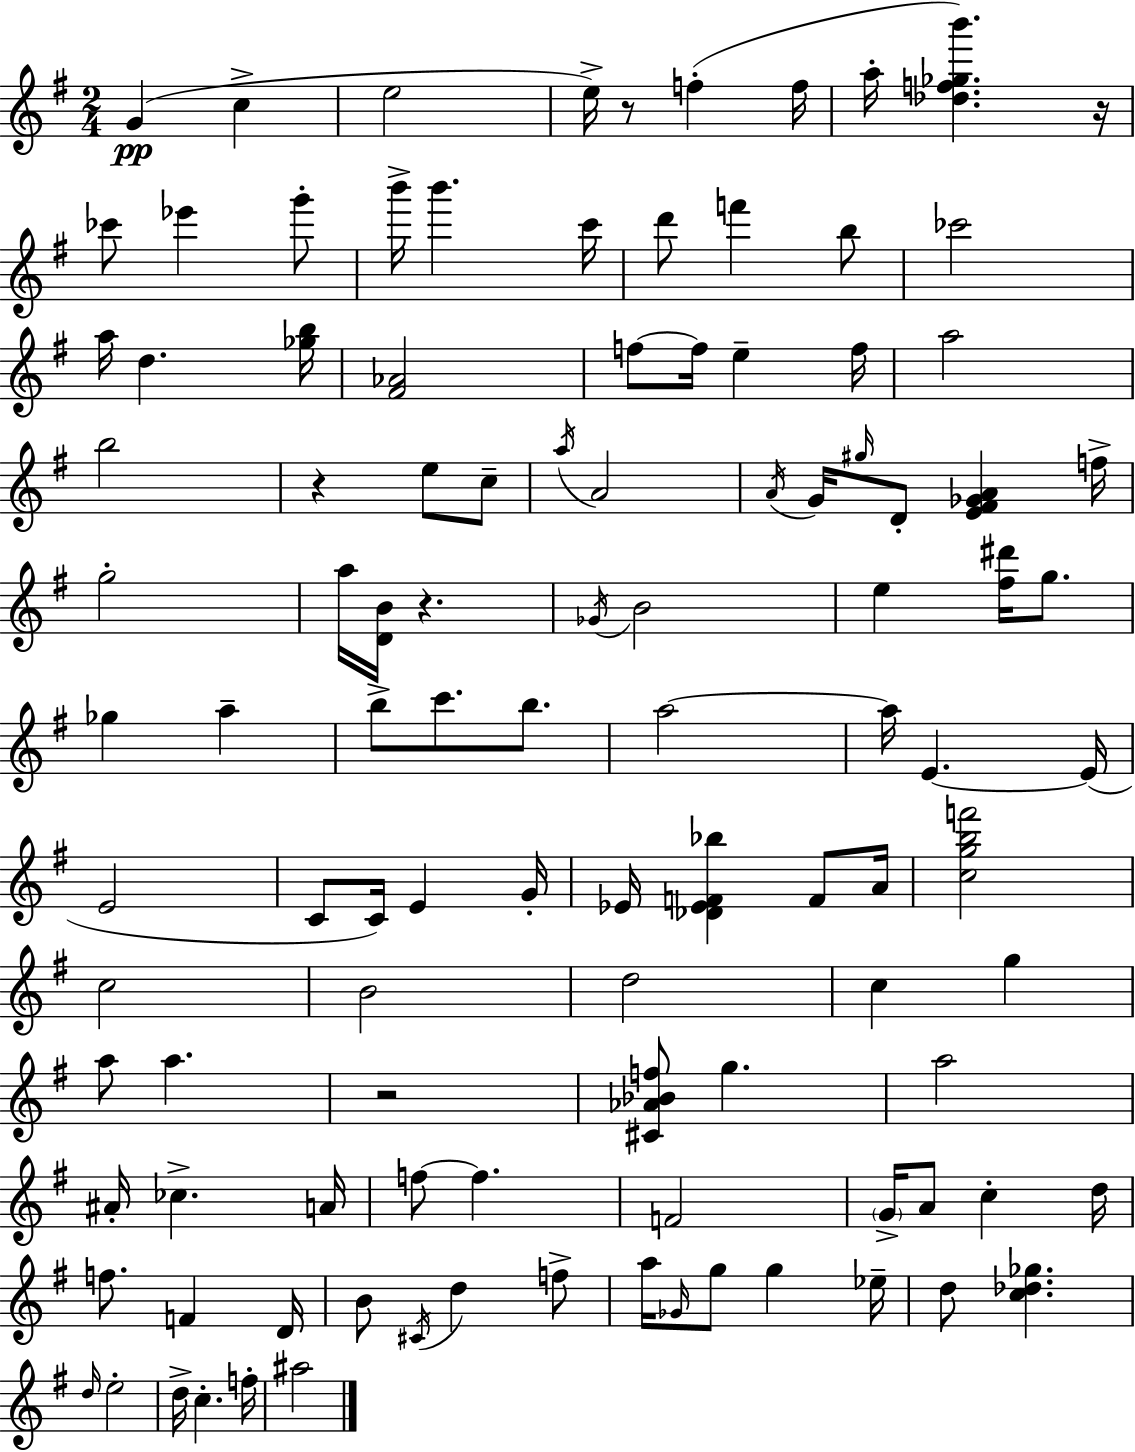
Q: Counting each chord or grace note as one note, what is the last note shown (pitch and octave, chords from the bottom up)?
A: A#5